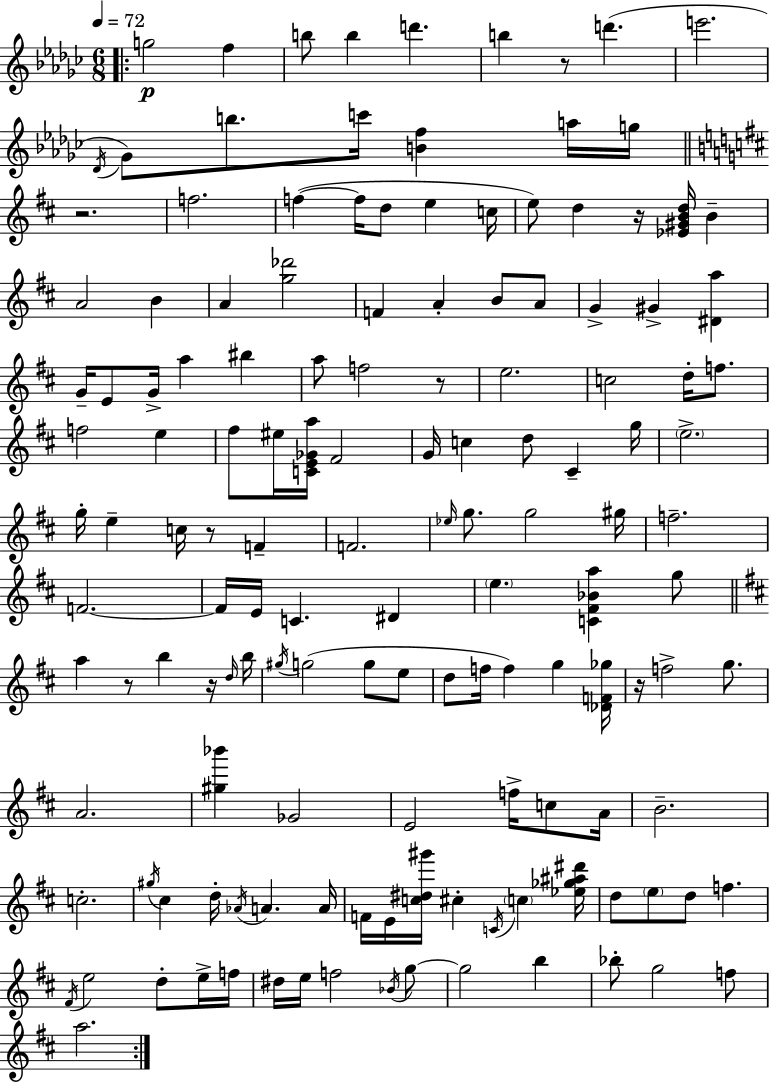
{
  \clef treble
  \numericTimeSignature
  \time 6/8
  \key ees \minor
  \tempo 4 = 72
  \repeat volta 2 { \bar ".|:" g''2\p f''4 | b''8 b''4 d'''4. | b''4 r8 d'''4.( | e'''2. | \break \acciaccatura { des'16 }) ges'8 b''8. c'''16 <b' f''>4 a''16 g''16 | \bar "||" \break \key d \major r2. | f''2. | f''4~( f''16 d''8 e''4 c''16 | e''8) d''4 r16 <ees' gis' b' d''>16 b'4-- | \break a'2 b'4 | a'4 <g'' des'''>2 | f'4 a'4-. b'8 a'8 | g'4-> gis'4-> <dis' a''>4 | \break g'16-- e'8 g'16-> a''4 bis''4 | a''8 f''2 r8 | e''2. | c''2 d''16-. f''8. | \break f''2 e''4 | fis''8 eis''16 <c' e' ges' a''>16 fis'2 | g'16 c''4 d''8 cis'4-- g''16 | \parenthesize e''2.-> | \break g''16-. e''4-- c''16 r8 f'4-- | f'2. | \grace { ees''16 } g''8. g''2 gis''16 | f''2.-- | \break f'2.~ | f'16 e'16 c'4. dis'4 | \parenthesize e''4. <c' fis' bes' a''>4 g''8 | \bar "||" \break \key d \major a''4 r8 b''4 r16 \grace { d''16 } b''16 | \acciaccatura { gis''16 } g''2( g''8 e''8 | d''8 f''16 f''4) g''4 <des' f' ges''>16 | r16 f''2-> g''8. | \break a'2. | <gis'' bes'''>4 ges'2 | e'2 f''16-> c''8 a'16 | b'2.-- | \break c''2.-. | \acciaccatura { gis''16 } cis''4 d''16-. \acciaccatura { aes'16 } a'4. a'16 | f'16 e'16 <c'' dis'' gis'''>16 cis''4-. \acciaccatura { c'16 } \parenthesize c''4 <ees'' ges'' ais'' dis'''>16 | d''8 \parenthesize e''8 d''8 f''4. | \break \acciaccatura { fis'16 } e''2 d''8-. e''16-> f''16 | dis''16 e''16 f''2 \acciaccatura { bes'16 } g''8~ | g''2 b''4 | bes''8-. g''2 f''8 | \break a''2. | }
}